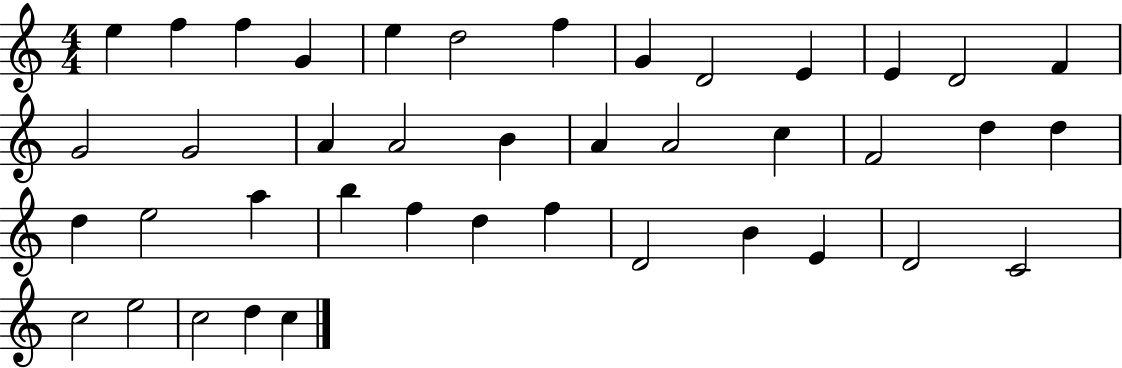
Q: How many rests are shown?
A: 0